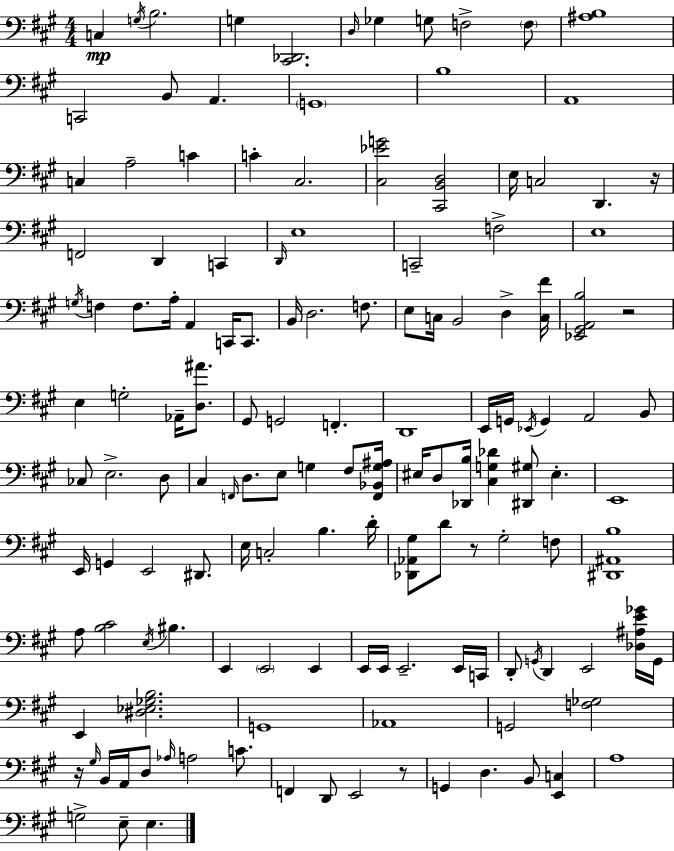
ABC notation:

X:1
T:
M:4/4
L:1/8
K:A clef=bass
!mp!=C,2 {/=G,/2} B,6 | =G,2 [C,,_D,,]6 | {D,/2} _G,2 =G, !accent!=F,4 =F, | [^A,B,]8 |
=C,,4 B,, A,,3 | =G,,8 | B,8 | A,,8 |
=C,2 !tenuto!A,4 =C2 | .=C2 ^C,6 | [C,_E=G]4 [C,,B,,D,]4 | E,/2 =C,4 D,,3 z/2 |
=F,,4 D,,2 =C,,2 | {D,,/2} E,8 | !tenuto!=C,,4 !accent!=F,4 | E,8 |
{/=G,/2} =F,2 =F,3/2 .A,/2 A,,2 =C,,/2 =C,,3/2 | B,,/2 D,6 =F,3/2 | E, =C,/2 B,,4 !accent!D,2 [=C,F]/2 | [_E,,G,,A,,B,]4 z4 |
E,2 .=G,4 !tenuto!_A,,/2 [D,^A]3/2 | G,, =G,,4 .=F,,3 | D,,8 | E,,/2 =G,,/2 {/_E,,/2} =G,,2 A,,4 B,, |
_C, !accent!E,6 D, | C,2 {=F,,/2} D,3/2 E, =G,2 ^F, [=F,,_B,,=G,^A,]/2 | ^E,/2 D, [_D,,B,]/2 [C,=G,_D]2 [^D,,^G,] .^E,3 | E,,8 |
E,,/2 =G,,2 E,,4 ^D,,3/2 | E,/2 .=C,4 B,3 .D/2 | [_D,,_A,,G,] =D z .G,4 =F, | [^D,,^A,,B,]8 |
A, [B,C]4 {/E,/2} ^B,3 | E,,2 E,,4 E,,2 | E,,/2 E,,/2 !tenuto!E,,6 E,,/2 =C,,/2 | .D,, {/=G,,/2} D,,2 E,,4 [_D,^A,E_G]/2 =G,,/2 |
E,,2 [^D,_E,_G,B,]6 | =G,,8 | _A,,8 | =G,,4 [=F,_G,]4 |
z/2 {G,/2} B,,/2 A,,/2 D, {_A,/2} =A,4 =C3/2 | =F,,2 D,, E,,4 z | =G,,2 D,3 B,, [E,,=C,]2 | A,8 |
!accent!=G,4 !tenuto!E, E,3 |]